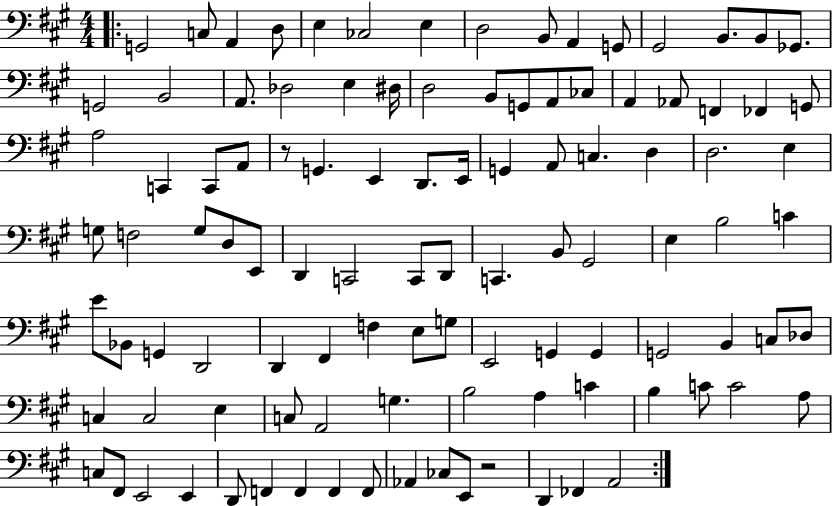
X:1
T:
M:4/4
L:1/8
K:A clef=bass
|: =G,,4 =C, A,,2 D, | E,2 _C,4 E,2 | D,4 B,, A,,2 =G,, | G,,4 B,,3/2 B,, _G,,3/2 |
=G,,4 B,,4 | A,,3/2 _D,4 E,2 ^D,/2 | D,4 B,, =G,, A,, _C, | A,,2 _A,, =F,,2 _F,,2 =G,, |
A,4 =C,,2 =C,, A,, | z =G,,3 E,,2 D,,3/2 E,,/2 | =G,,2 A,, =C,3 D,2 | D,6 E,2 |
=G, =F,4 =G, D, E,, | D,,2 =C,,4 =C,, D,, | =C,,3 B,, G,,4 | E,2 B,4 =C2 |
E _B,, =G,,2 D,,4 | D,,2 F,,2 =F,2 E, =G, | E,,4 =G,,2 =G,,2 | =G,,4 B,,2 =C, _D, |
=C,2 =C,4 E,2 | =C, A,,4 =G,3 | B,4 A,2 =C2 | B,2 =C =C4 A, |
=C, F,, E,,4 E,,2 | D,, =F,,2 =F,,2 =F,,2 =F,, | _A,,2 _C, E,, z4 | D,,2 _F,,2 A,,4 :|